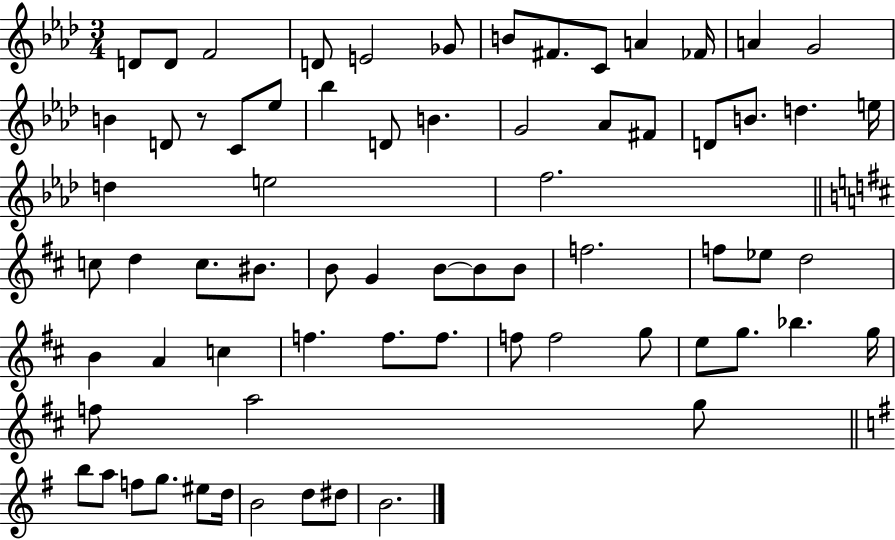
{
  \clef treble
  \numericTimeSignature
  \time 3/4
  \key aes \major
  d'8 d'8 f'2 | d'8 e'2 ges'8 | b'8 fis'8. c'8 a'4 fes'16 | a'4 g'2 | \break b'4 d'8 r8 c'8 ees''8 | bes''4 d'8 b'4. | g'2 aes'8 fis'8 | d'8 b'8. d''4. e''16 | \break d''4 e''2 | f''2. | \bar "||" \break \key b \minor c''8 d''4 c''8. bis'8. | b'8 g'4 b'8~ b'8 b'8 | f''2. | f''8 ees''8 d''2 | \break b'4 a'4 c''4 | f''4. f''8. f''8. | f''8 f''2 g''8 | e''8 g''8. bes''4. g''16 | \break f''8 a''2 g''8 | \bar "||" \break \key g \major b''8 a''8 f''8 g''8. eis''8 d''16 | b'2 d''8 dis''8 | b'2. | \bar "|."
}